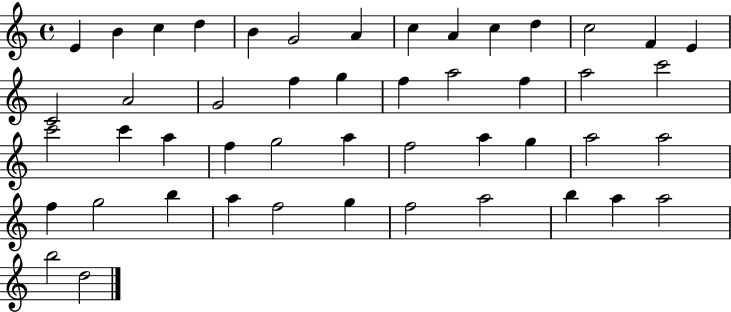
{
  \clef treble
  \time 4/4
  \defaultTimeSignature
  \key c \major
  e'4 b'4 c''4 d''4 | b'4 g'2 a'4 | c''4 a'4 c''4 d''4 | c''2 f'4 e'4 | \break c'2 a'2 | g'2 f''4 g''4 | f''4 a''2 f''4 | a''2 c'''2 | \break c'''2 c'''4 a''4 | f''4 g''2 a''4 | f''2 a''4 g''4 | a''2 a''2 | \break f''4 g''2 b''4 | a''4 f''2 g''4 | f''2 a''2 | b''4 a''4 a''2 | \break b''2 d''2 | \bar "|."
}